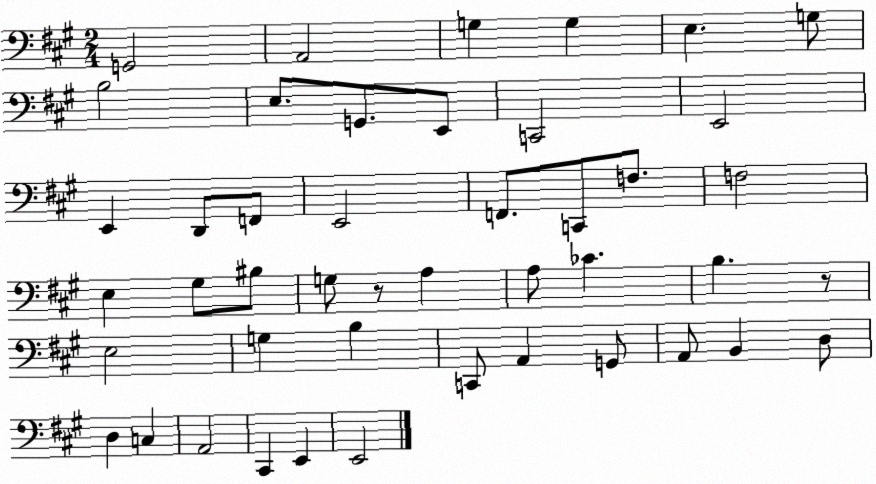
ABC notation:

X:1
T:
M:2/4
L:1/8
K:A clef=bass
=G,,4 | A,,4 | =G,2 =G,2 | E,3 =G, |
B,4 | E,3/2 =G,,3/2 E,, | =C,,4 | E,,4 |
E,,2 D,, =F,, | E,,4 | =F,,3/2 =C,, =F,3/2 | =F,4 |
E,2 G, ^B, | =G, z A,2 | A, _C3 | B,3 z |
E,4 | =G,2 B,2 | =C,, A,,2 =G,, | A,, B,,2 D, |
D,2 =C,2 | A,,4 | C,,2 E,,2 | E,,4 |]